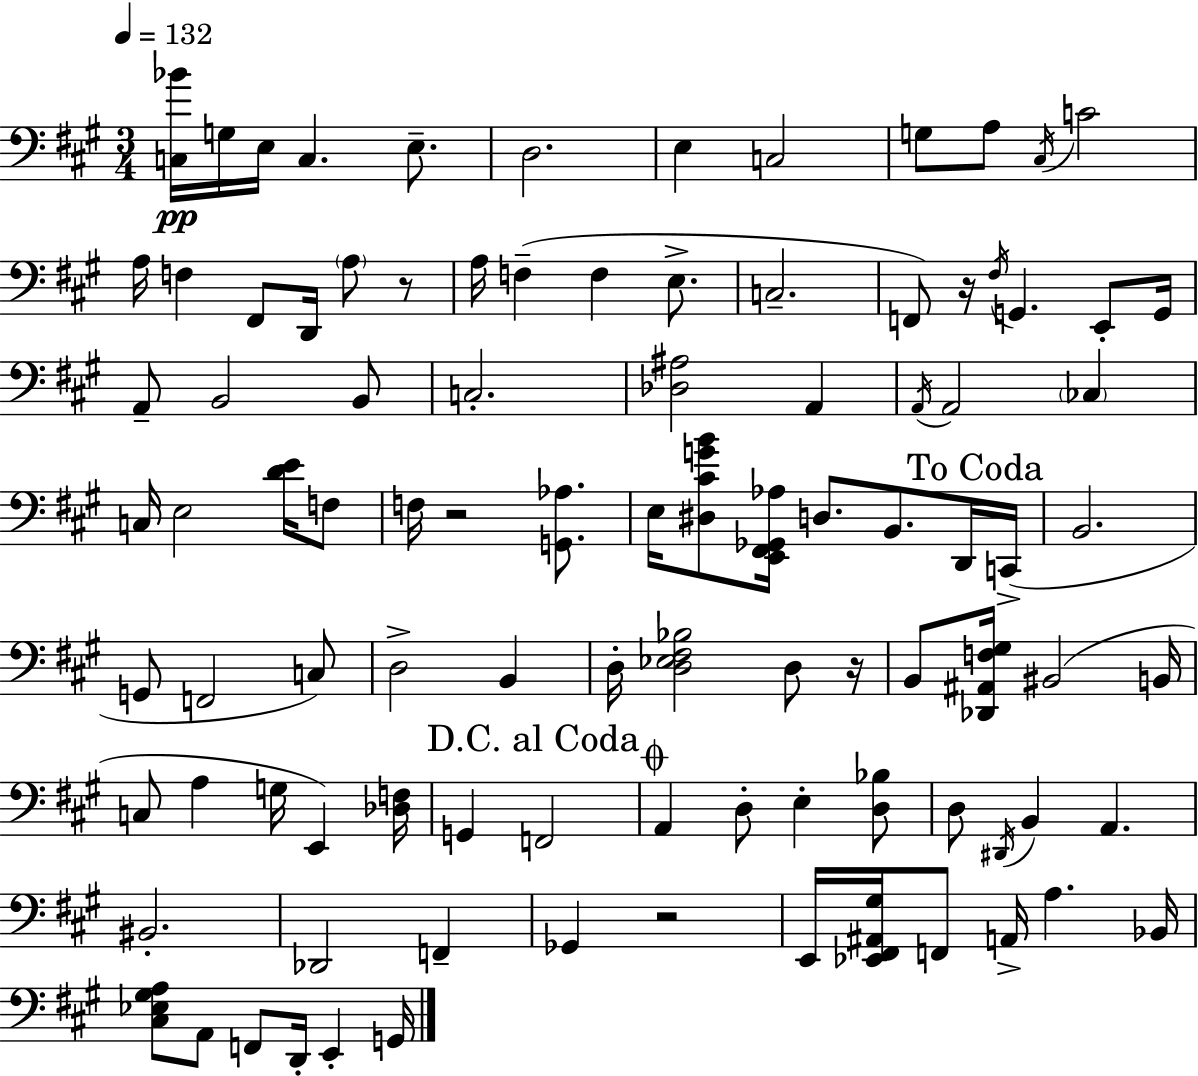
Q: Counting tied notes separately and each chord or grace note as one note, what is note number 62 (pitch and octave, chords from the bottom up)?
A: B2